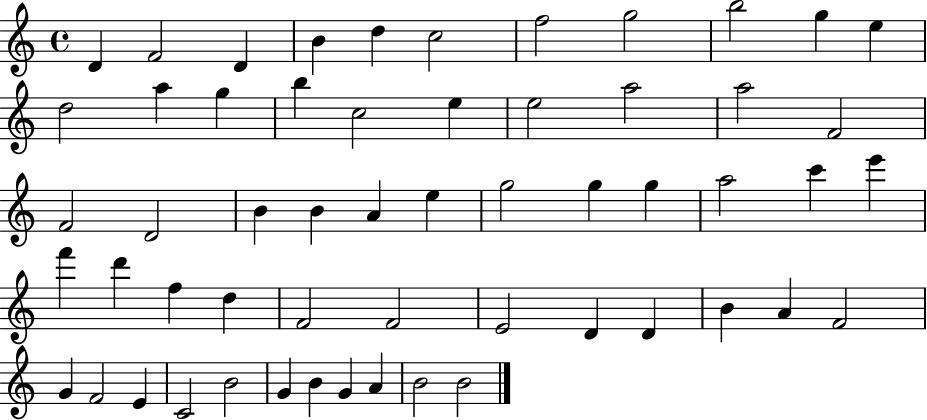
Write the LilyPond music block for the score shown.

{
  \clef treble
  \time 4/4
  \defaultTimeSignature
  \key c \major
  d'4 f'2 d'4 | b'4 d''4 c''2 | f''2 g''2 | b''2 g''4 e''4 | \break d''2 a''4 g''4 | b''4 c''2 e''4 | e''2 a''2 | a''2 f'2 | \break f'2 d'2 | b'4 b'4 a'4 e''4 | g''2 g''4 g''4 | a''2 c'''4 e'''4 | \break f'''4 d'''4 f''4 d''4 | f'2 f'2 | e'2 d'4 d'4 | b'4 a'4 f'2 | \break g'4 f'2 e'4 | c'2 b'2 | g'4 b'4 g'4 a'4 | b'2 b'2 | \break \bar "|."
}